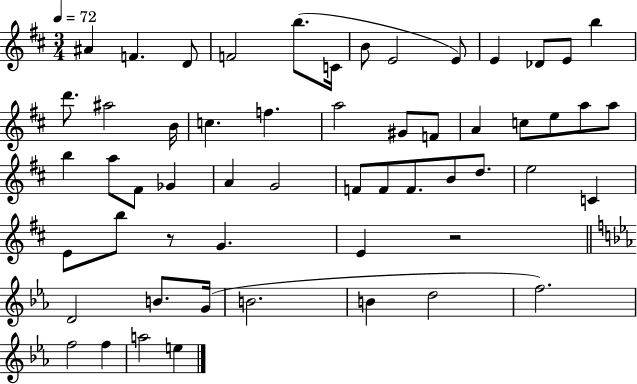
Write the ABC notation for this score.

X:1
T:
M:3/4
L:1/8
Q:1/4=72
K:D
^A2 =F3 D | =F4 (b3/2 =C/2 | B E4 E) | E2 _D E b2 |
d'3/2 ^a4 B/2 | =c3 =f3 | a4 ^G =F | A2 =c e a a |
b2 a F _G2 | A2 G4 | =F =F =F3/2 B d3/2 | e4 =C2 |
E b z G3 | E2 z4 ||
K:Cm
D4 =B3/2 (G/2 | =B6 | =B2 d4 | f6) |
f4 f2 | =a4 =e2 |]